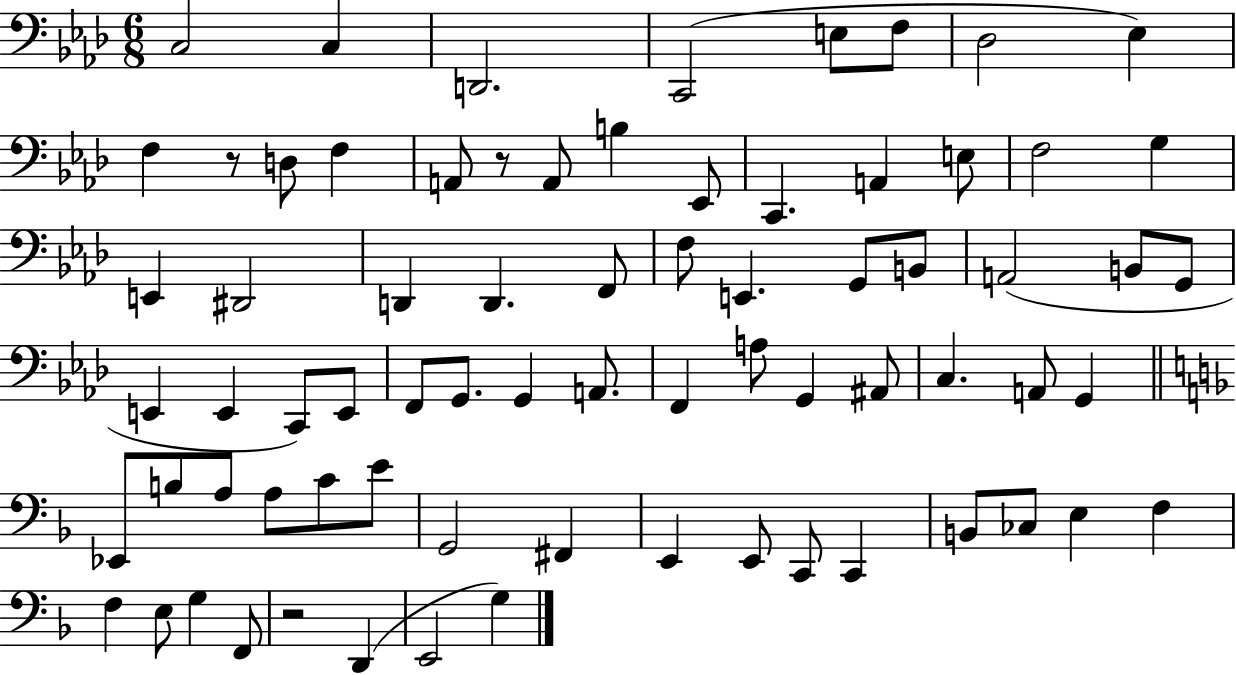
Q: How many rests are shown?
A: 3